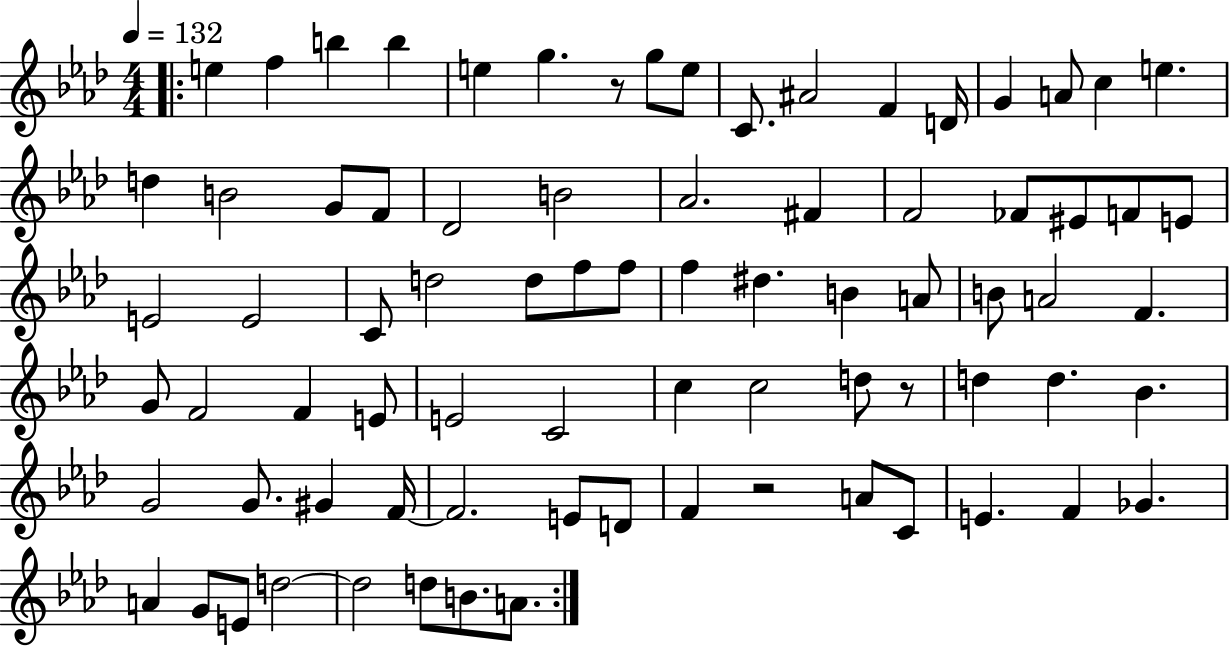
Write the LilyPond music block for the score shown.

{
  \clef treble
  \numericTimeSignature
  \time 4/4
  \key aes \major
  \tempo 4 = 132
  \repeat volta 2 { \bar ".|:" e''4 f''4 b''4 b''4 | e''4 g''4. r8 g''8 e''8 | c'8. ais'2 f'4 d'16 | g'4 a'8 c''4 e''4. | \break d''4 b'2 g'8 f'8 | des'2 b'2 | aes'2. fis'4 | f'2 fes'8 eis'8 f'8 e'8 | \break e'2 e'2 | c'8 d''2 d''8 f''8 f''8 | f''4 dis''4. b'4 a'8 | b'8 a'2 f'4. | \break g'8 f'2 f'4 e'8 | e'2 c'2 | c''4 c''2 d''8 r8 | d''4 d''4. bes'4. | \break g'2 g'8. gis'4 f'16~ | f'2. e'8 d'8 | f'4 r2 a'8 c'8 | e'4. f'4 ges'4. | \break a'4 g'8 e'8 d''2~ | d''2 d''8 b'8. a'8. | }
}